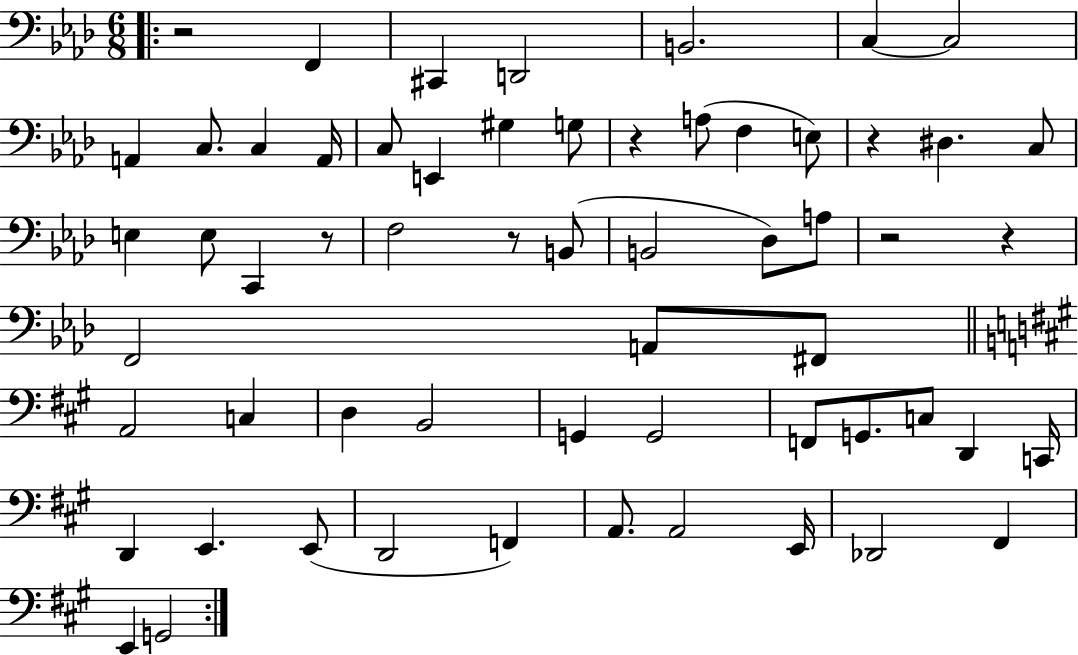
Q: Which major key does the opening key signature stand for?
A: Ab major